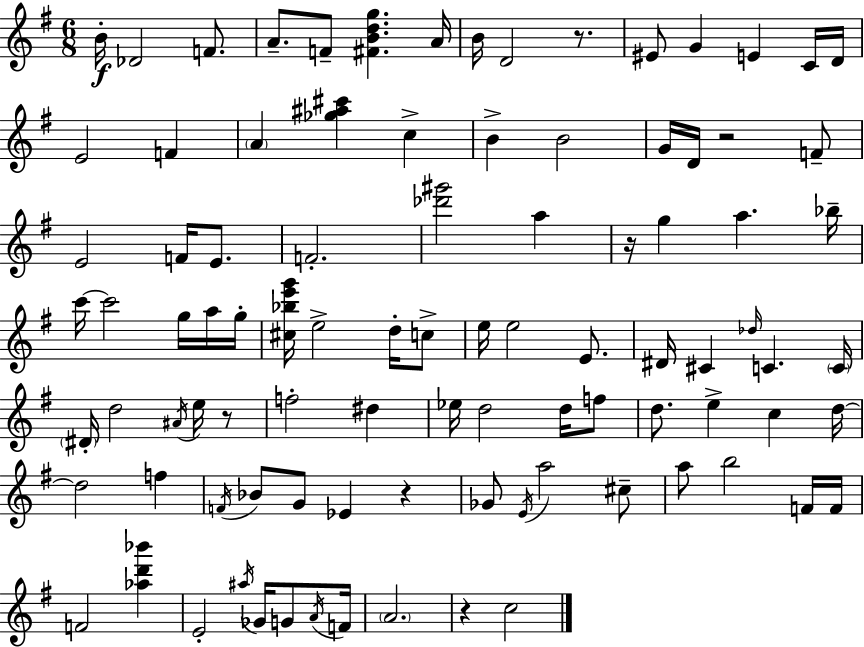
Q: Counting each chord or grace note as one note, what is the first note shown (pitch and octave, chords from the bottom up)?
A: B4